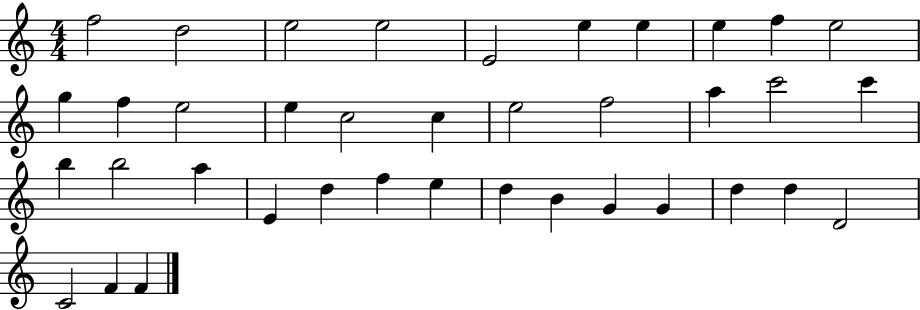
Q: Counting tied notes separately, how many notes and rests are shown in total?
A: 38